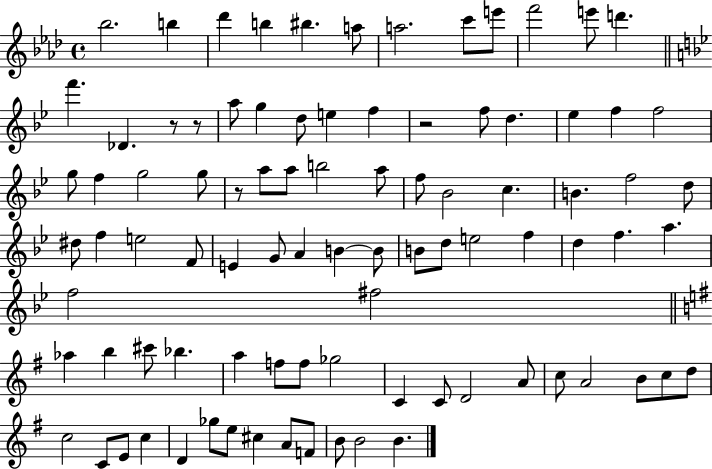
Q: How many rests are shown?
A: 4